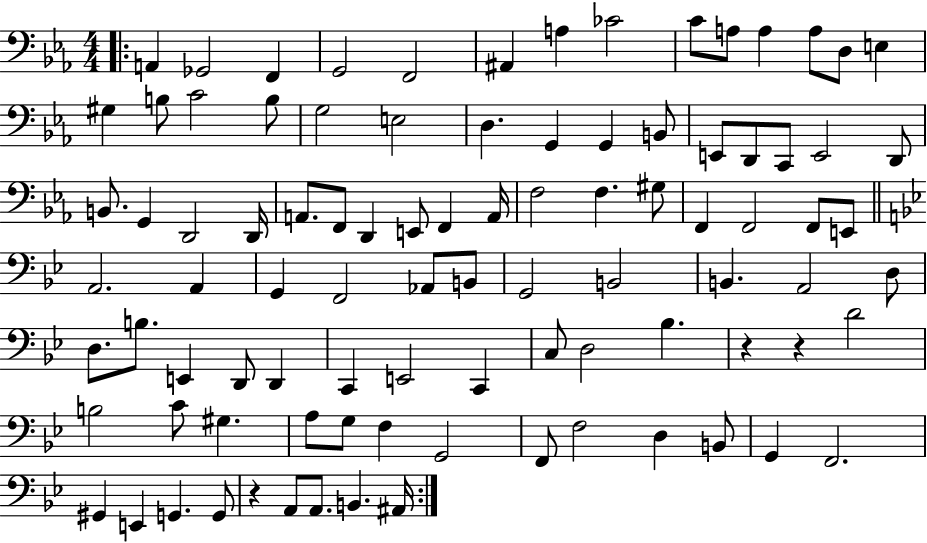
{
  \clef bass
  \numericTimeSignature
  \time 4/4
  \key ees \major
  \repeat volta 2 { \bar ".|:" a,4 ges,2 f,4 | g,2 f,2 | ais,4 a4 ces'2 | c'8 a8 a4 a8 d8 e4 | \break gis4 b8 c'2 b8 | g2 e2 | d4. g,4 g,4 b,8 | e,8 d,8 c,8 e,2 d,8 | \break b,8. g,4 d,2 d,16 | a,8. f,8 d,4 e,8 f,4 a,16 | f2 f4. gis8 | f,4 f,2 f,8 e,8 | \break \bar "||" \break \key bes \major a,2. a,4 | g,4 f,2 aes,8 b,8 | g,2 b,2 | b,4. a,2 d8 | \break d8. b8. e,4 d,8 d,4 | c,4 e,2 c,4 | c8 d2 bes4. | r4 r4 d'2 | \break b2 c'8 gis4. | a8 g8 f4 g,2 | f,8 f2 d4 b,8 | g,4 f,2. | \break gis,4 e,4 g,4. g,8 | r4 a,8 a,8. b,4. ais,16 | }
}